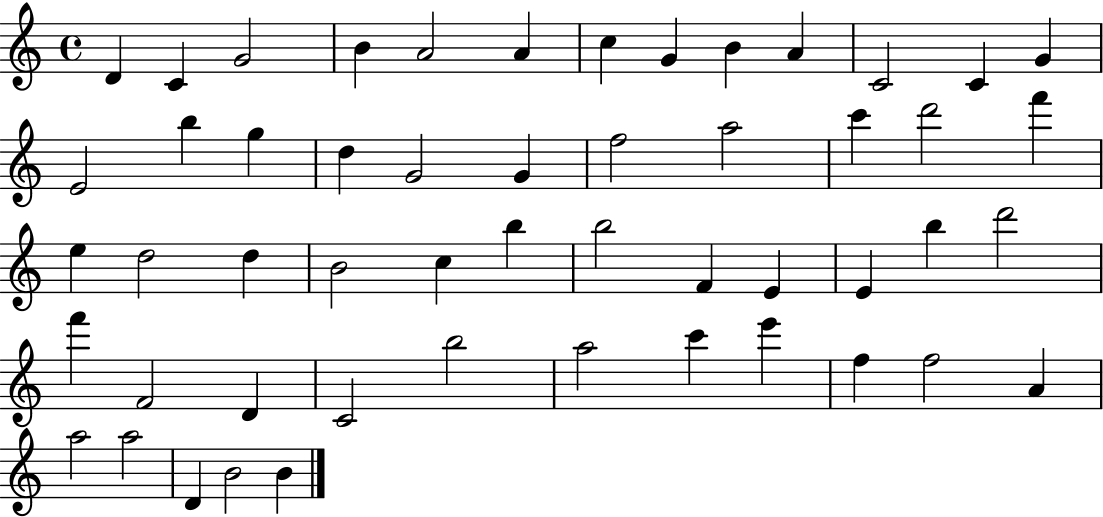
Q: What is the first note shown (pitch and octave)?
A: D4